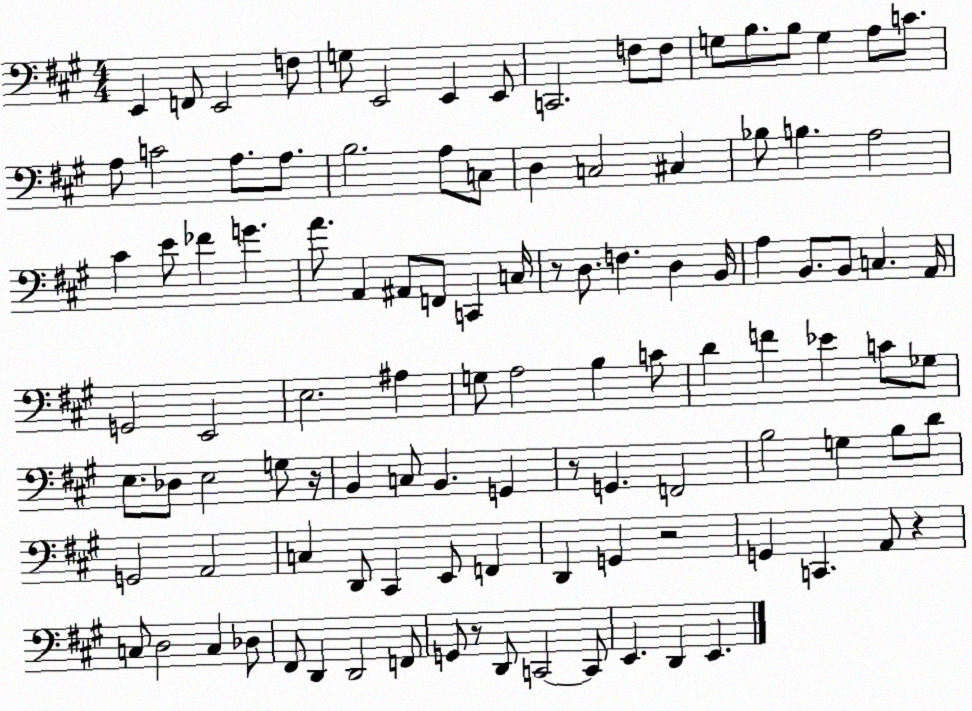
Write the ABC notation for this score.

X:1
T:
M:4/4
L:1/8
K:A clef=bass
E,,2 =F,, E,,4 =F, | =G, E,,4 E,,2 E,, | =C,,6 =F, =F, | =G, B,3/2 B, =G,2 A, =C3/2 |
A, =C4 A,3/2 A,3/2 | B,6 A, =C, | D,2 =C,4 ^C,2 | _B, =B,3 A,4 |
C2 E _F2 =G3 | A3/2 A,,2 ^A,, =F,, =C,,2 =C,/2 | z D,3/2 =F,3 D,2 B,,/2 | A,2 B,,3/2 B,, =C,3 A,,/2 |
=G,,4 E,,4 | E,6 ^A,2 | =G, A,4 B,2 =C | D2 =F2 _E2 =C _G, |
E,3/2 _D, E,4 =G, z/2 | B,,2 =C, B,,3 =G,,2 | z =G,,3 =F,,4 | B,4 =G,2 B, D |
=G,,4 A,,4 | =C,2 D,, ^C,,2 E,, =F,,2 | D,,2 =G,,2 z4 | =G,,2 =C,,3 A,, z2 |
=C, D,4 =C,2 _D, | F,, D,,2 D,,4 =F,, | =G,, z D,, =C,,4- =C,, | E,,3 D,,2 E,,3 |]